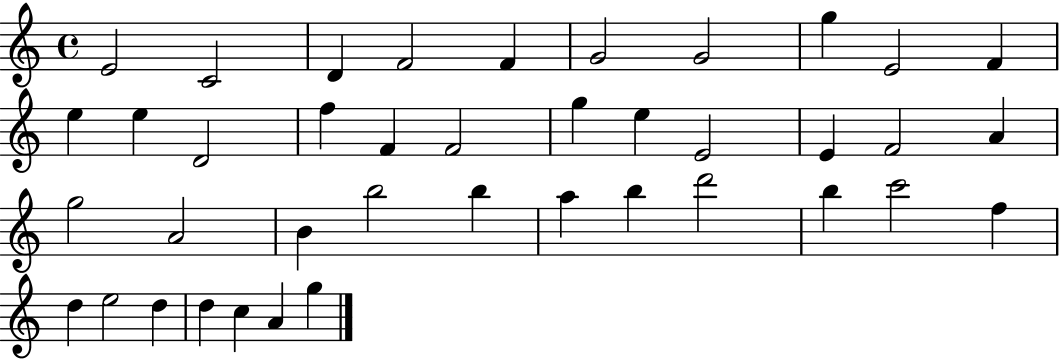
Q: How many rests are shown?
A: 0